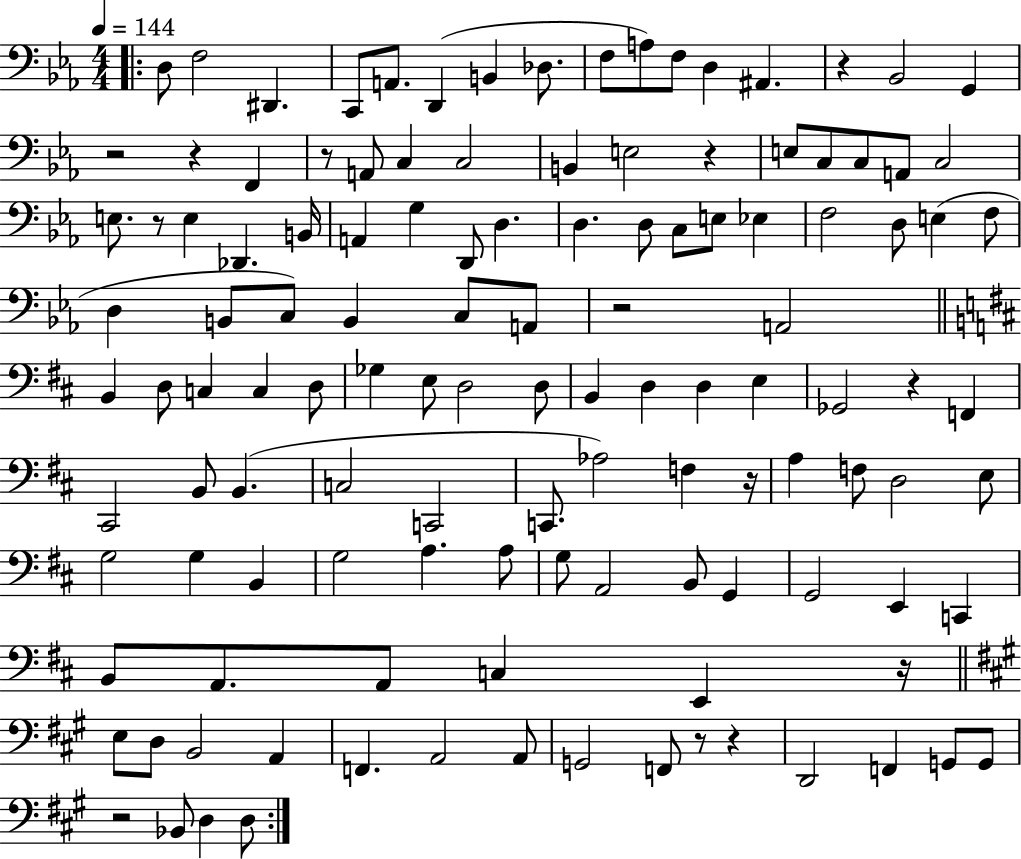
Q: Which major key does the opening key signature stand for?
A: Eb major